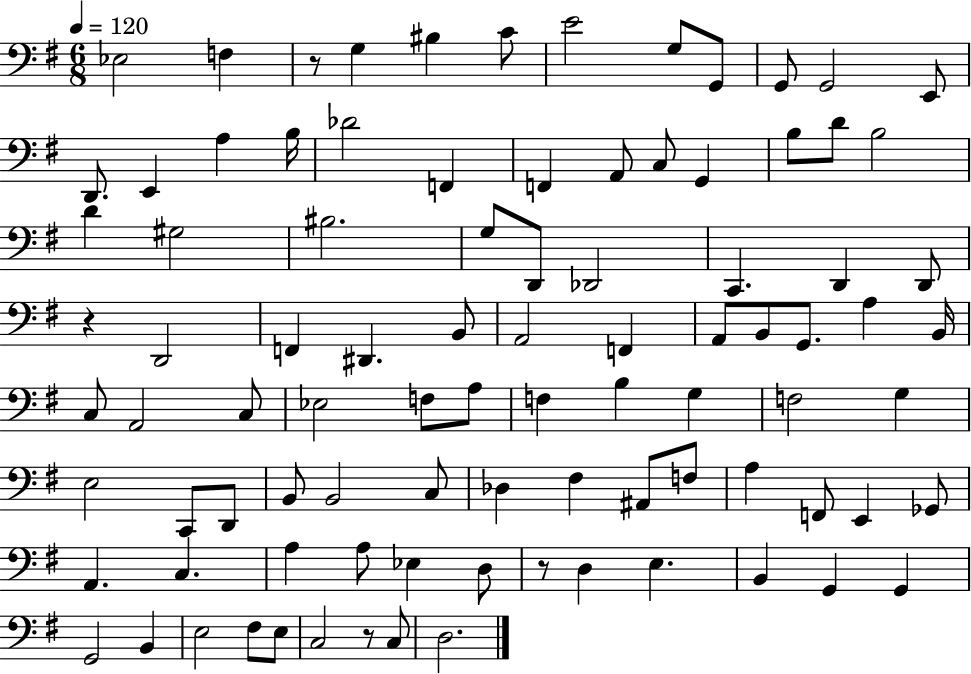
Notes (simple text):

Eb3/h F3/q R/e G3/q B#3/q C4/e E4/h G3/e G2/e G2/e G2/h E2/e D2/e. E2/q A3/q B3/s Db4/h F2/q F2/q A2/e C3/e G2/q B3/e D4/e B3/h D4/q G#3/h B#3/h. G3/e D2/e Db2/h C2/q. D2/q D2/e R/q D2/h F2/q D#2/q. B2/e A2/h F2/q A2/e B2/e G2/e. A3/q B2/s C3/e A2/h C3/e Eb3/h F3/e A3/e F3/q B3/q G3/q F3/h G3/q E3/h C2/e D2/e B2/e B2/h C3/e Db3/q F#3/q A#2/e F3/e A3/q F2/e E2/q Gb2/e A2/q. C3/q. A3/q A3/e Eb3/q D3/e R/e D3/q E3/q. B2/q G2/q G2/q G2/h B2/q E3/h F#3/e E3/e C3/h R/e C3/e D3/h.